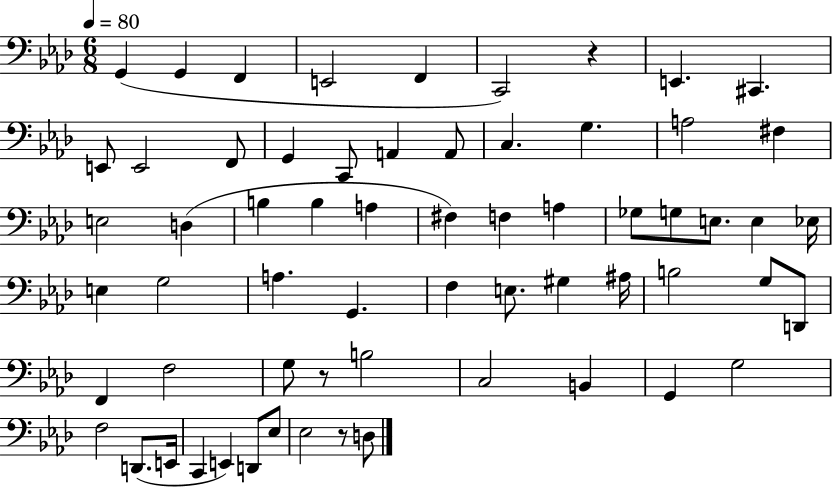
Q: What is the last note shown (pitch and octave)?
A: D3